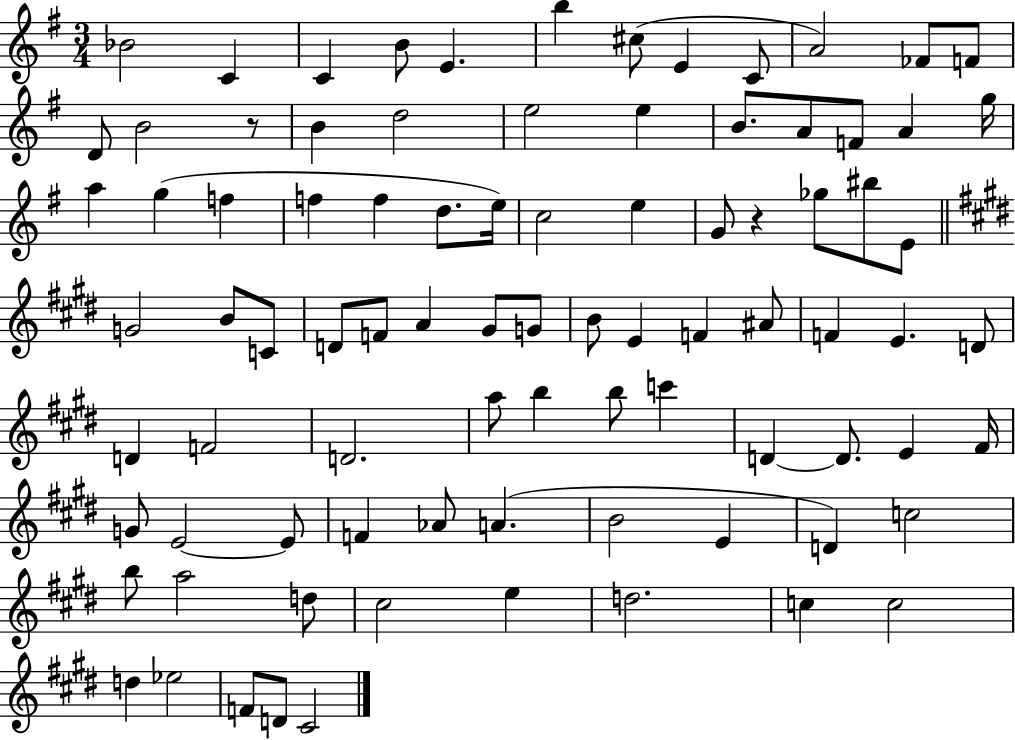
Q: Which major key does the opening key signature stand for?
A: G major